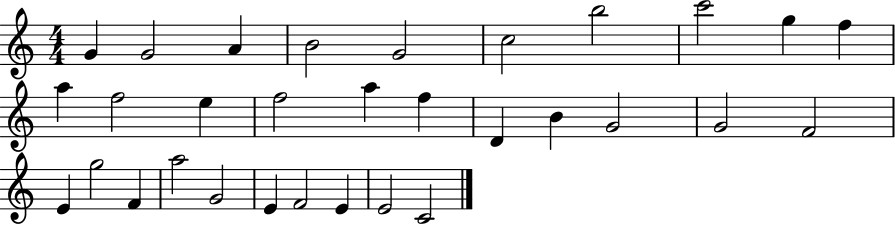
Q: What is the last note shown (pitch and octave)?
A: C4